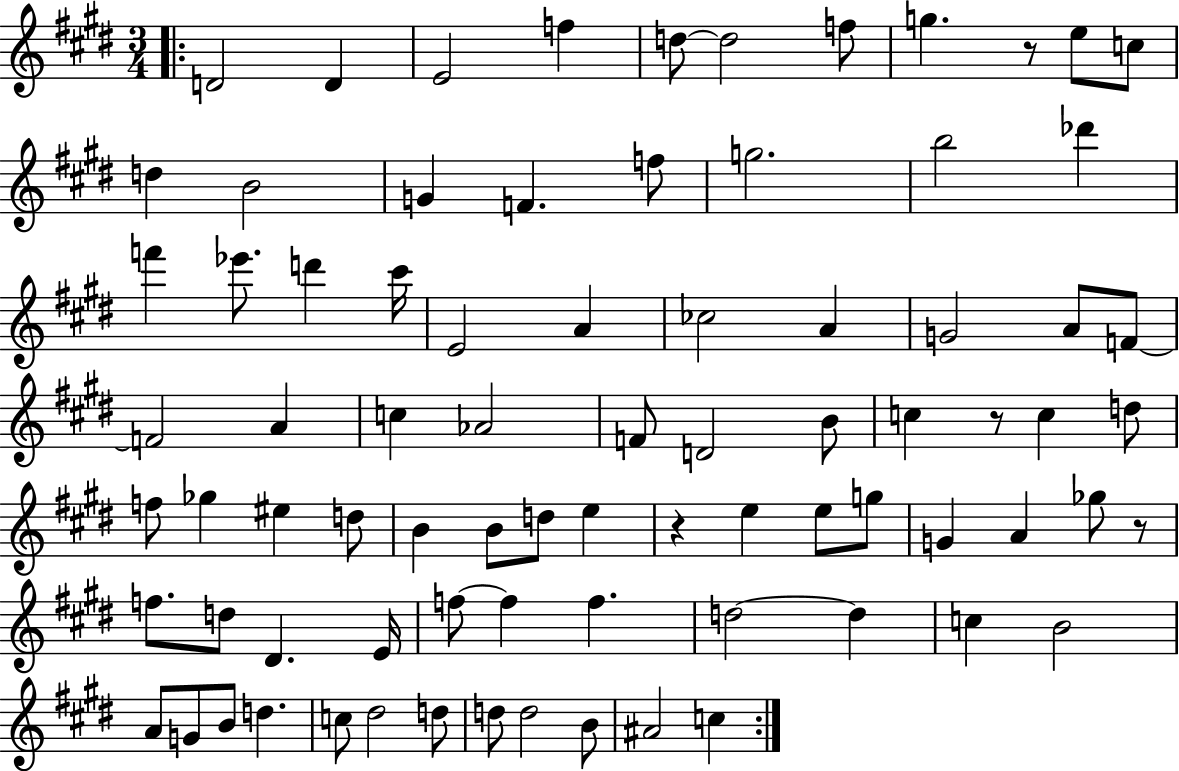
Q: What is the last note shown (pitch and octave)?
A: C5